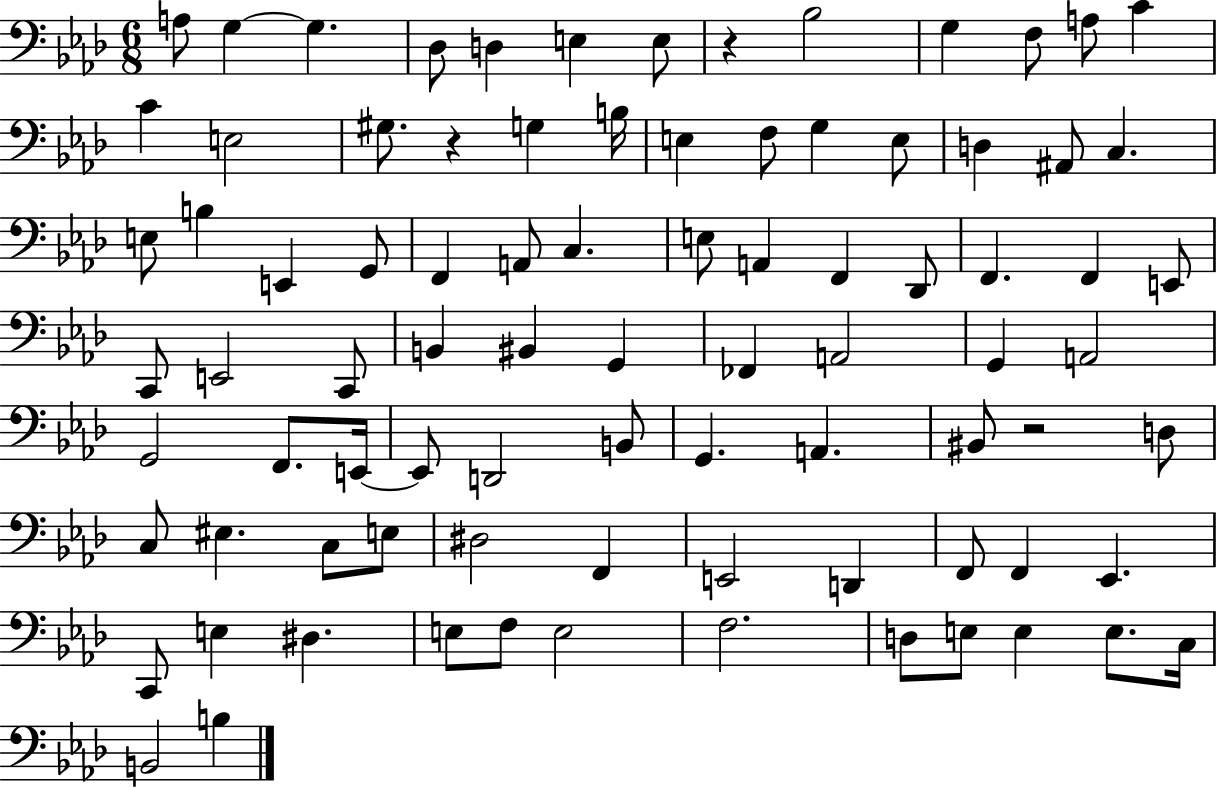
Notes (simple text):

A3/e G3/q G3/q. Db3/e D3/q E3/q E3/e R/q Bb3/h G3/q F3/e A3/e C4/q C4/q E3/h G#3/e. R/q G3/q B3/s E3/q F3/e G3/q E3/e D3/q A#2/e C3/q. E3/e B3/q E2/q G2/e F2/q A2/e C3/q. E3/e A2/q F2/q Db2/e F2/q. F2/q E2/e C2/e E2/h C2/e B2/q B#2/q G2/q Fb2/q A2/h G2/q A2/h G2/h F2/e. E2/s E2/e D2/h B2/e G2/q. A2/q. B#2/e R/h D3/e C3/e E#3/q. C3/e E3/e D#3/h F2/q E2/h D2/q F2/e F2/q Eb2/q. C2/e E3/q D#3/q. E3/e F3/e E3/h F3/h. D3/e E3/e E3/q E3/e. C3/s B2/h B3/q